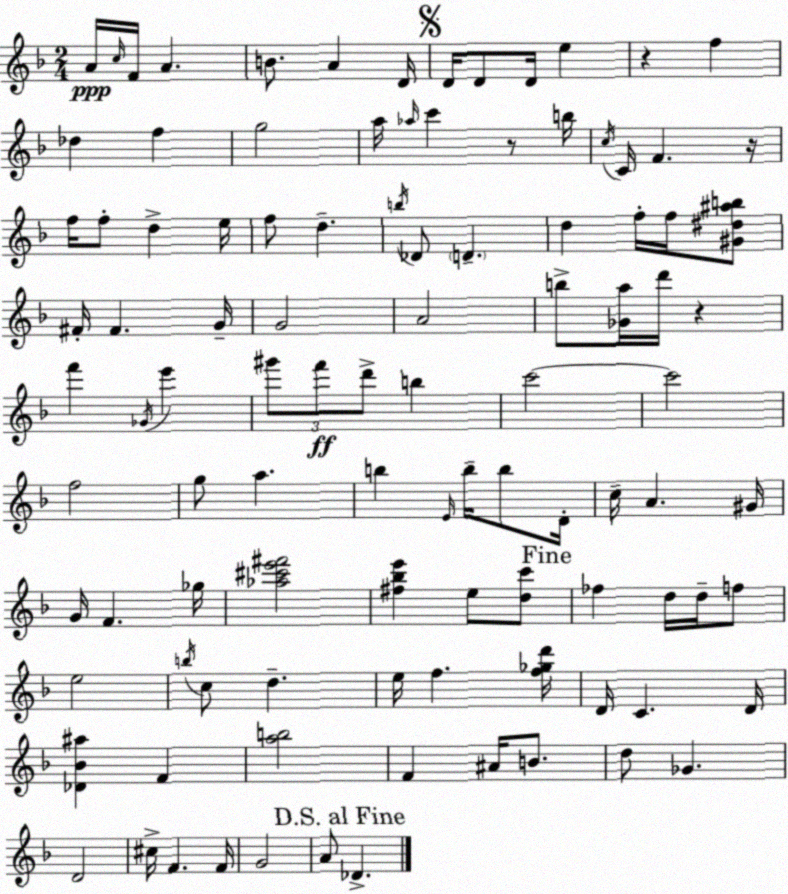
X:1
T:
M:2/4
L:1/8
K:F
!ppp!A/2 {c/2} F/2 A3 | =B3/2 A2 D/2 !segno!| D/2 D D/2 e2 | z2 f2 |
_d2 f2 | g4 | a/2 {_a/2} c'2 z =b/2 | {/c/2} C/2 F3 z/2 |
f/2 .f !accent!d2 e/2 | f !tenuto!d3 | {/=b/2} _D !tenuto!=D3 | d2 .f/2 f/2 [^G^d^a=b] |
.^F/2 ^F3 !tenuto!G/2 | G4 | A4 | !accent!=b [_Ga]/2 d'/2 z2 |
f'2 {/_G/2} e'2 | (3^g' !ff!f' !accent!d' =b2 | c'4- | c'4 |
f4 | g a3 | =b2 {E/2} !tenuto!=b/2 =b .D/2 | !tenuto!c/2 A3 ^G/2 |
G/2 F3 _g/2 | [_a^c'e'^f']4 | [^fbe']2 e [dc'] "^Fine"| _f2 d/2 !tenuto!d/2 =f |
e4 | {/=b/2} c !tenuto!d3 | e/2 f3 [f_gd']/2 | D/2 C3 D/2 |
[_DB^a]2 F2 | [a=b]4 | F2 ^A/2 =B3/2 | d _G3 |
D4 | !accent!^c/2 F3 F/2 | G4 | A !accent!_D3 "^D.S. al Fine"|]